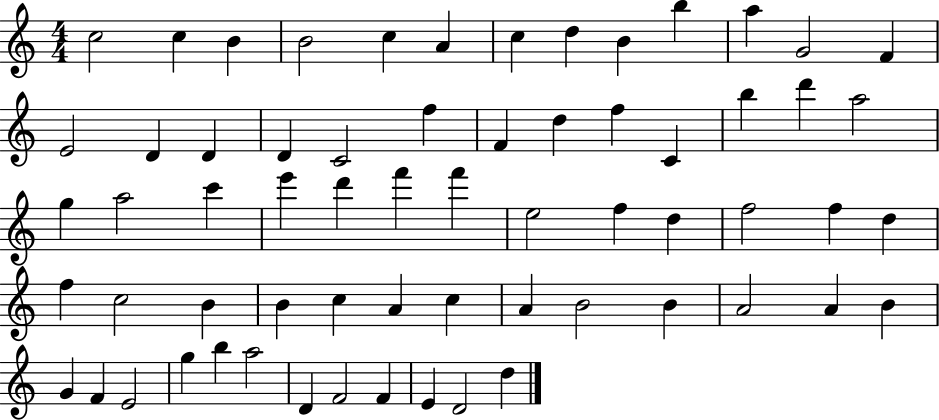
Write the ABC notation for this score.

X:1
T:
M:4/4
L:1/8
K:C
c4 c2 B2 | B4 c2 A2 | c2 d2 B2 b2 | a2 G4 F2 |
E4 D2 D2 | D2 C4 f2 | F2 d2 f2 C2 | b2 d'2 a4 |
g2 a4 c'2 | e'2 d'2 f'2 f'2 | e4 f2 d2 | f4 f2 d2 |
f2 c4 B2 | B2 c2 A2 c2 | A2 B4 B2 | A4 A2 B2 |
G2 F2 E4 | g2 b2 a4 | D2 F4 F2 | E2 D4 d2 |]